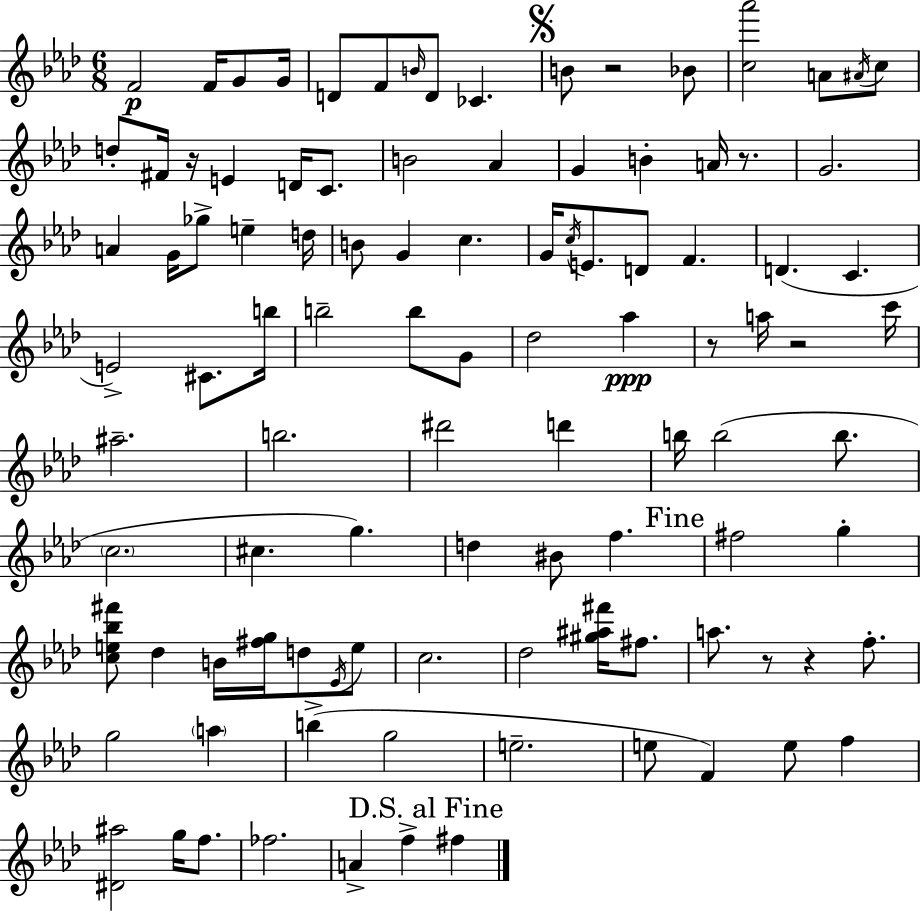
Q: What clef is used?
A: treble